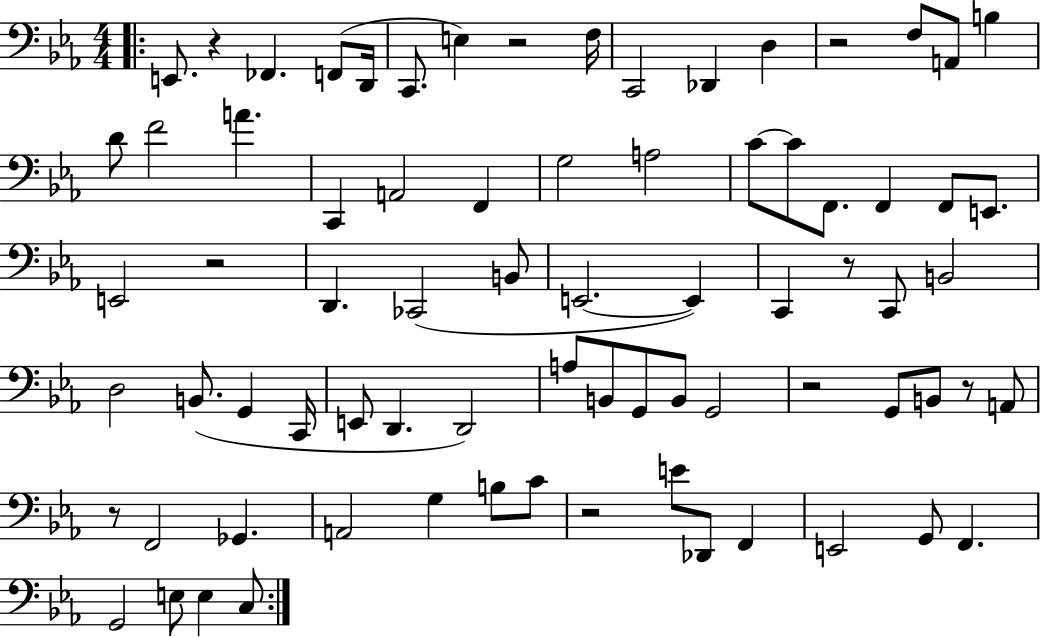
E2/e. R/q Fb2/q. F2/e D2/s C2/e. E3/q R/h F3/s C2/h Db2/q D3/q R/h F3/e A2/e B3/q D4/e F4/h A4/q. C2/q A2/h F2/q G3/h A3/h C4/e C4/e F2/e. F2/q F2/e E2/e. E2/h R/h D2/q. Cb2/h B2/e E2/h. E2/q C2/q R/e C2/e B2/h D3/h B2/e. G2/q C2/s E2/e D2/q. D2/h A3/e B2/e G2/e B2/e G2/h R/h G2/e B2/e R/e A2/e R/e F2/h Gb2/q. A2/h G3/q B3/e C4/e R/h E4/e Db2/e F2/q E2/h G2/e F2/q. G2/h E3/e E3/q C3/e